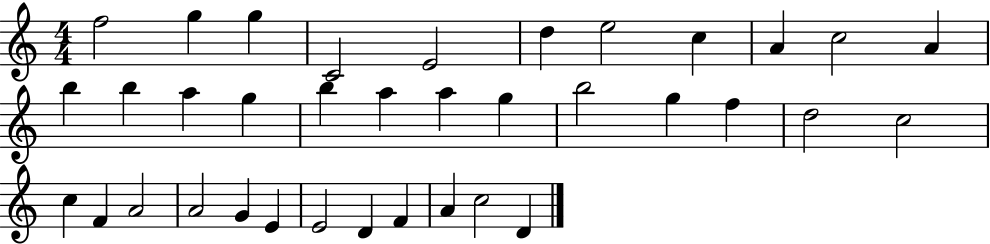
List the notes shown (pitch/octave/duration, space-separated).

F5/h G5/q G5/q C4/h E4/h D5/q E5/h C5/q A4/q C5/h A4/q B5/q B5/q A5/q G5/q B5/q A5/q A5/q G5/q B5/h G5/q F5/q D5/h C5/h C5/q F4/q A4/h A4/h G4/q E4/q E4/h D4/q F4/q A4/q C5/h D4/q